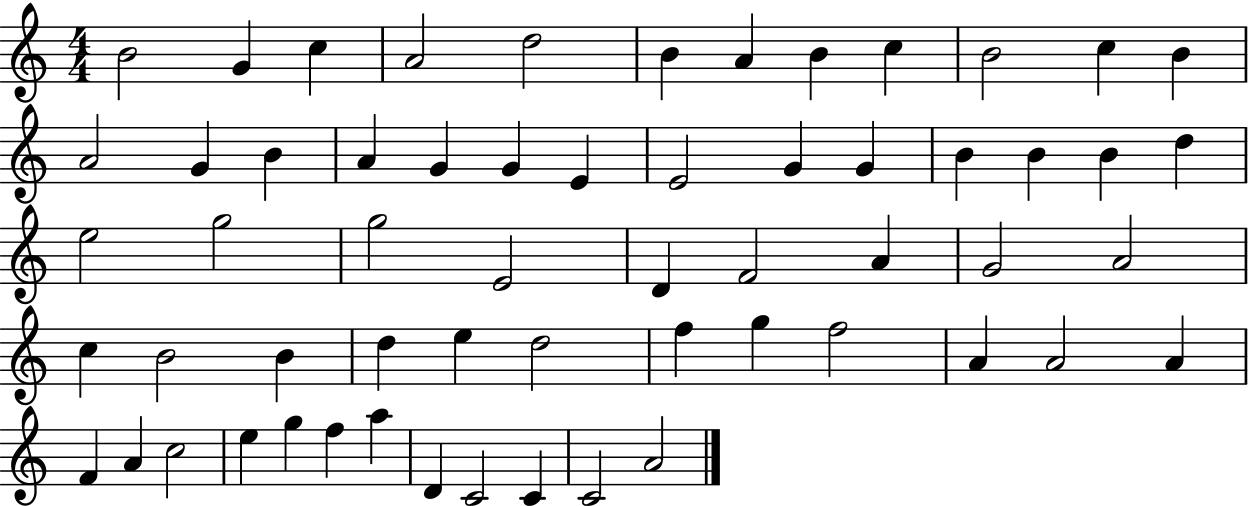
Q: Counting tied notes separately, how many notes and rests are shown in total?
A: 59